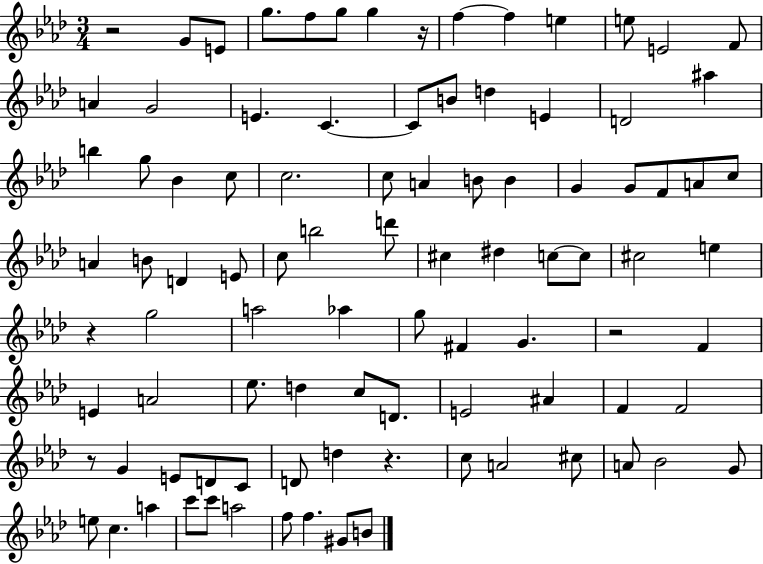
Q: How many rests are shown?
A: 6